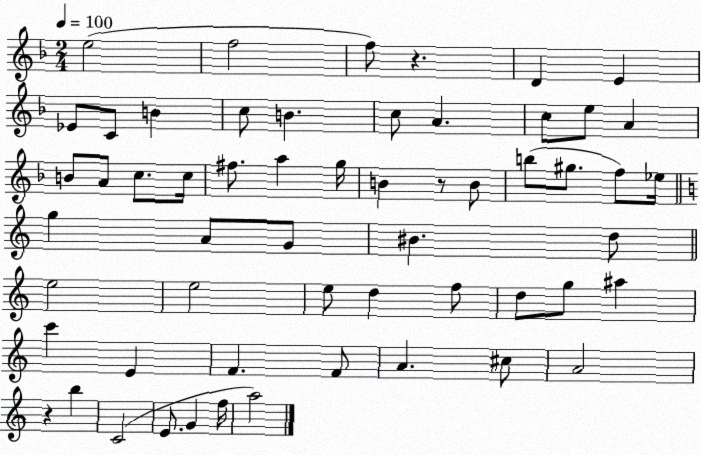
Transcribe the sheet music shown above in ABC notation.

X:1
T:
M:2/4
L:1/8
Q:1/4=100
K:F
(e4 | f4 | f) z3 | D2 E2 |
_E C =B2 | c =B3 | c A3 | c e A2 |
=B A c3/2 c/2 | ^f3/2 a2 g/2 | =B2 z =B | (=b ^g3/2 f) _e/2 ||
K:C
g2 A G | ^B3 d ||
K:Am
e4 | e4 | e d2 f | d g ^a2 |
c'2 E2 | F3 F | A3 ^c | A4 |
z2 b2 | (C4 | E3/2 G2 f/2 | a4) |]